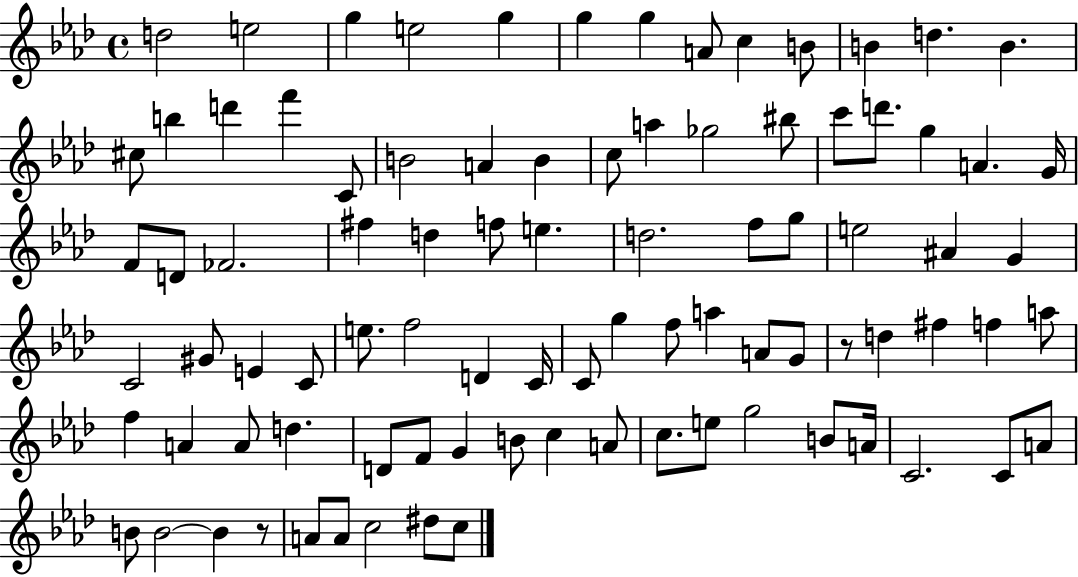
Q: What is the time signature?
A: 4/4